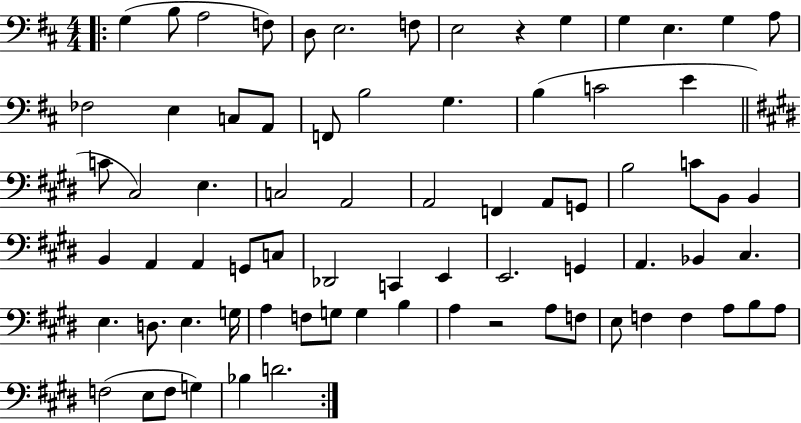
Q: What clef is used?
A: bass